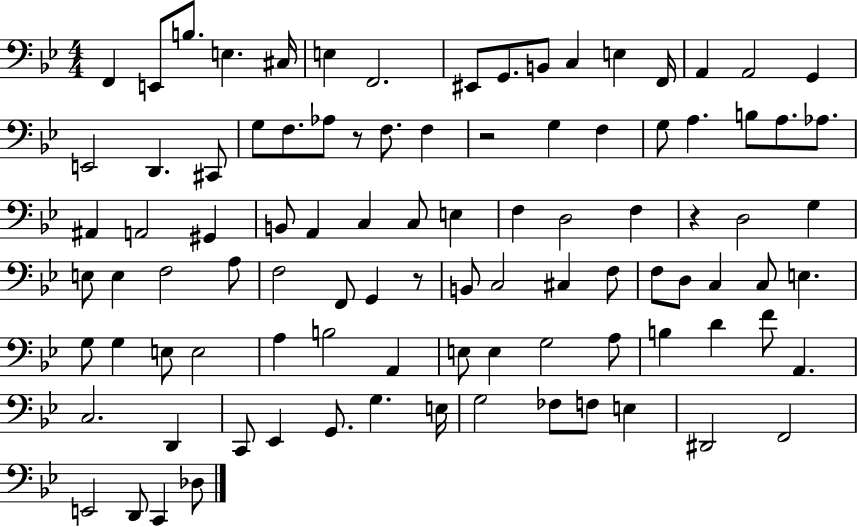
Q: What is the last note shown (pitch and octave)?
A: Db3